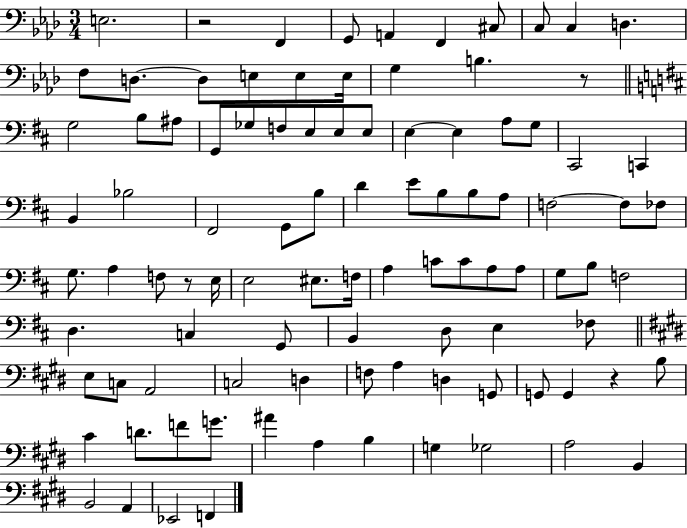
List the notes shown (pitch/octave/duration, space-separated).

E3/h. R/h F2/q G2/e A2/q F2/q C#3/e C3/e C3/q D3/q. F3/e D3/e. D3/e E3/e E3/e E3/s G3/q B3/q. R/e G3/h B3/e A#3/e G2/e Gb3/e F3/e E3/e E3/e E3/e E3/q E3/q A3/e G3/e C#2/h C2/q B2/q Bb3/h F#2/h G2/e B3/e D4/q E4/e B3/e B3/e A3/e F3/h F3/e Fb3/e G3/e. A3/q F3/e R/e E3/s E3/h E#3/e. F3/s A3/q C4/e C4/e A3/e A3/e G3/e B3/e F3/h D3/q. C3/q G2/e B2/q D3/e E3/q Fb3/e E3/e C3/e A2/h C3/h D3/q F3/e A3/q D3/q G2/e G2/e G2/q R/q B3/e C#4/q D4/e. F4/e G4/e. A#4/q A3/q B3/q G3/q Gb3/h A3/h B2/q B2/h A2/q Eb2/h F2/q